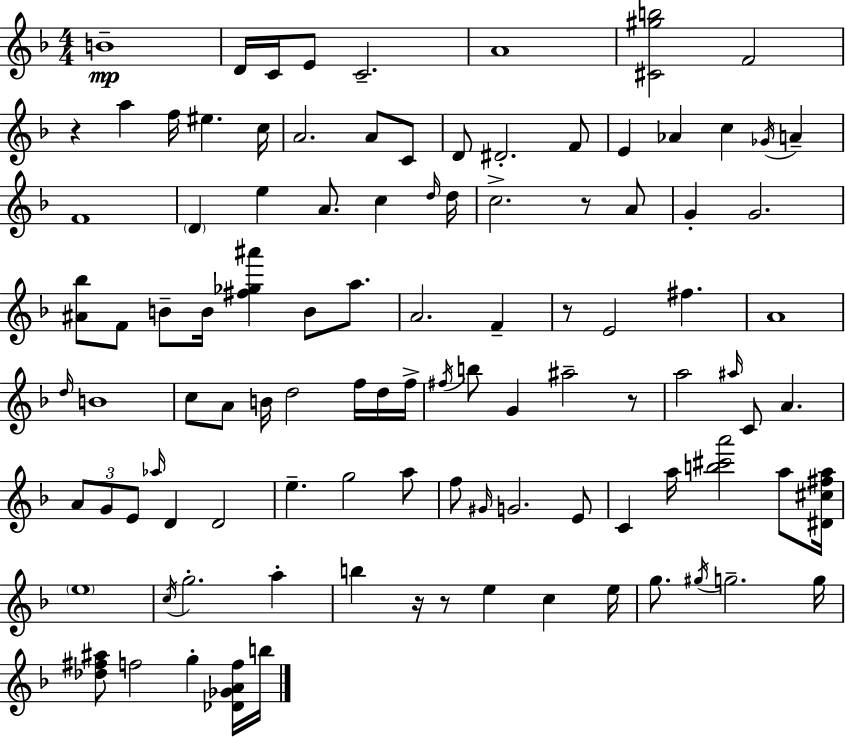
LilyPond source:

{
  \clef treble
  \numericTimeSignature
  \time 4/4
  \key d \minor
  b'1--\mp | d'16 c'16 e'8 c'2.-- | a'1 | <cis' gis'' b''>2 f'2 | \break r4 a''4 f''16 eis''4. c''16 | a'2. a'8 c'8 | d'8 dis'2.-. f'8 | e'4 aes'4 c''4 \acciaccatura { ges'16 } a'4-- | \break f'1 | \parenthesize d'4 e''4 a'8. c''4 \grace { d''16 } d''16 | c''2.-> r8 a'8 | g'4-. g'2. | \break <ais' bes''>8 f'8 b'8-- b'16 <fis'' ges'' ais'''>4 b'8 a''8. | a'2. f'4-- | r8 e'2 fis''4. | a'1 | \break \grace { d''16 } b'1 | c''8 a'8 b'16 d''2 f''16 d''16 f''16-> | \acciaccatura { fis''16 } b''8 g'4 ais''2-- r8 | a''2 \grace { ais''16 } c'8 a'4. | \break \tuplet 3/2 { a'8 g'8 e'8 } \grace { aes''16 } d'4 d'2 | e''4.-- g''2 a''8 | f''8 \grace { gis'16 } g'2. e'8 | c'4 a''16 <b'' cis''' a'''>2 a''8 <dis' cis'' fis'' a''>16 | \break \parenthesize e''1 | \acciaccatura { c''16 } g''2.-. a''4-. | b''4 r16 r8 e''4 c''4 e''16 | g''8. \acciaccatura { gis''16 } g''2.-- g''16 | \break <des'' fis'' ais''>8 f''2 g''4-. <des' ges' a' f''>16 b''16 | \bar "|."
}